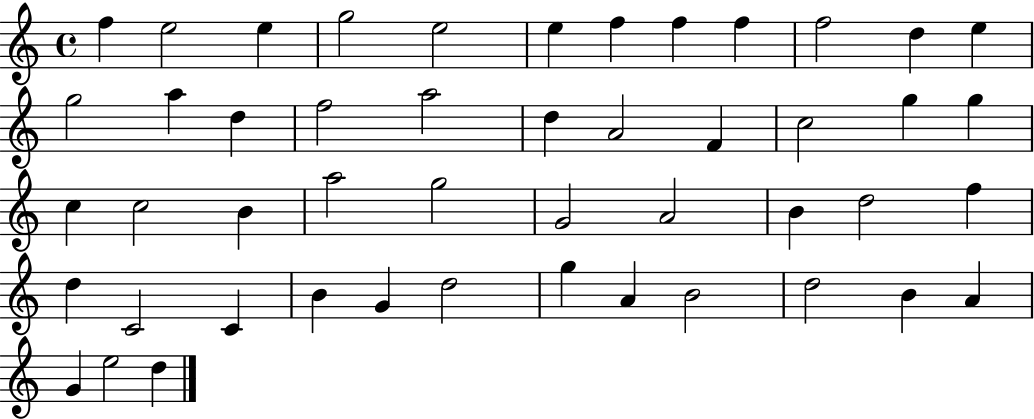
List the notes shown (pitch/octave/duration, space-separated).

F5/q E5/h E5/q G5/h E5/h E5/q F5/q F5/q F5/q F5/h D5/q E5/q G5/h A5/q D5/q F5/h A5/h D5/q A4/h F4/q C5/h G5/q G5/q C5/q C5/h B4/q A5/h G5/h G4/h A4/h B4/q D5/h F5/q D5/q C4/h C4/q B4/q G4/q D5/h G5/q A4/q B4/h D5/h B4/q A4/q G4/q E5/h D5/q